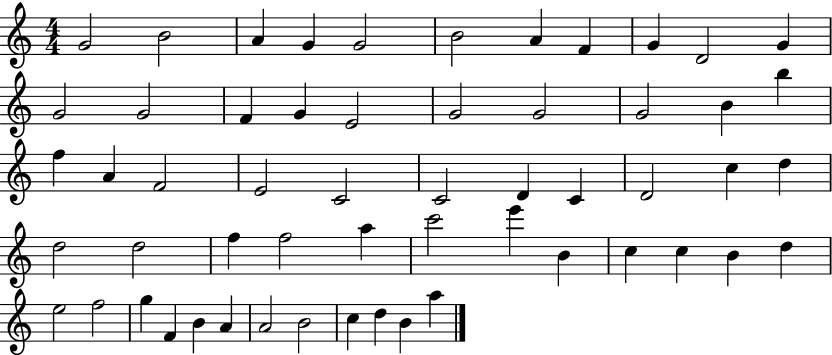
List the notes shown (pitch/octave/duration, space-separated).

G4/h B4/h A4/q G4/q G4/h B4/h A4/q F4/q G4/q D4/h G4/q G4/h G4/h F4/q G4/q E4/h G4/h G4/h G4/h B4/q B5/q F5/q A4/q F4/h E4/h C4/h C4/h D4/q C4/q D4/h C5/q D5/q D5/h D5/h F5/q F5/h A5/q C6/h E6/q B4/q C5/q C5/q B4/q D5/q E5/h F5/h G5/q F4/q B4/q A4/q A4/h B4/h C5/q D5/q B4/q A5/q